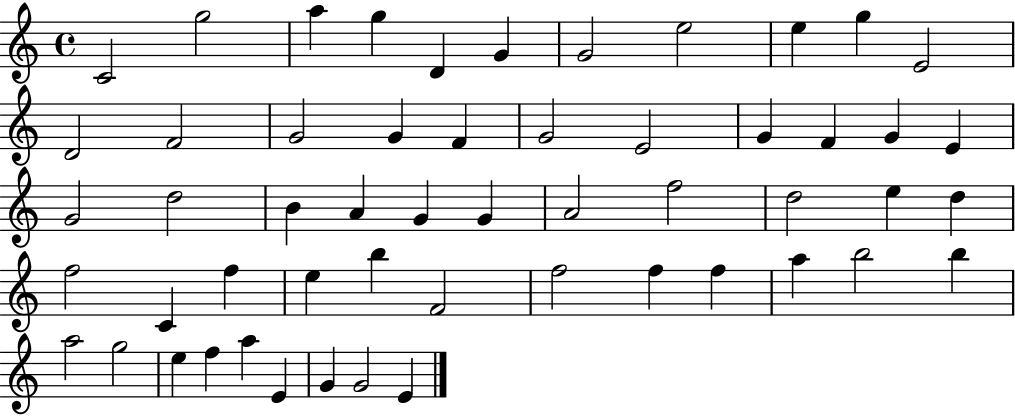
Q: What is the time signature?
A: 4/4